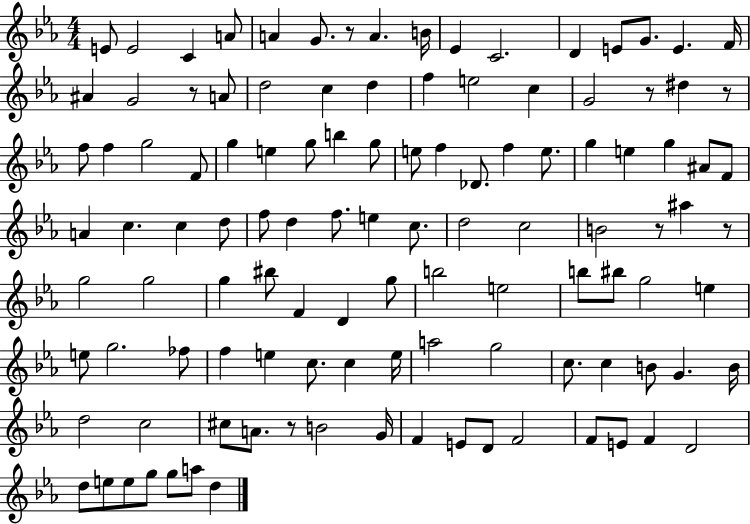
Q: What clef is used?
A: treble